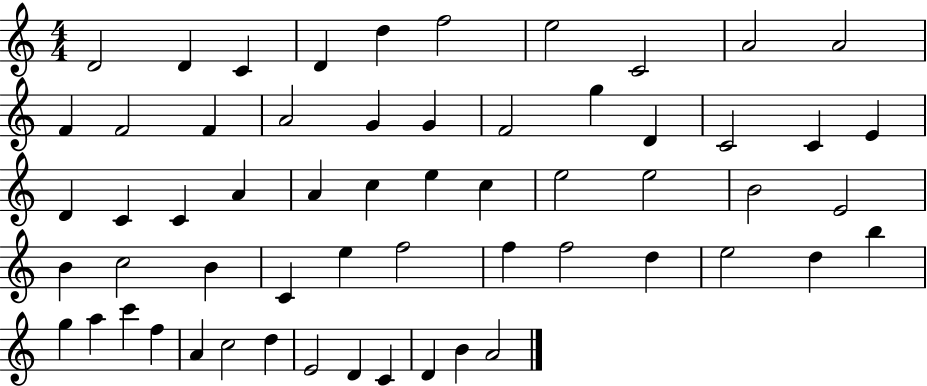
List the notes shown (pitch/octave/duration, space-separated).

D4/h D4/q C4/q D4/q D5/q F5/h E5/h C4/h A4/h A4/h F4/q F4/h F4/q A4/h G4/q G4/q F4/h G5/q D4/q C4/h C4/q E4/q D4/q C4/q C4/q A4/q A4/q C5/q E5/q C5/q E5/h E5/h B4/h E4/h B4/q C5/h B4/q C4/q E5/q F5/h F5/q F5/h D5/q E5/h D5/q B5/q G5/q A5/q C6/q F5/q A4/q C5/h D5/q E4/h D4/q C4/q D4/q B4/q A4/h